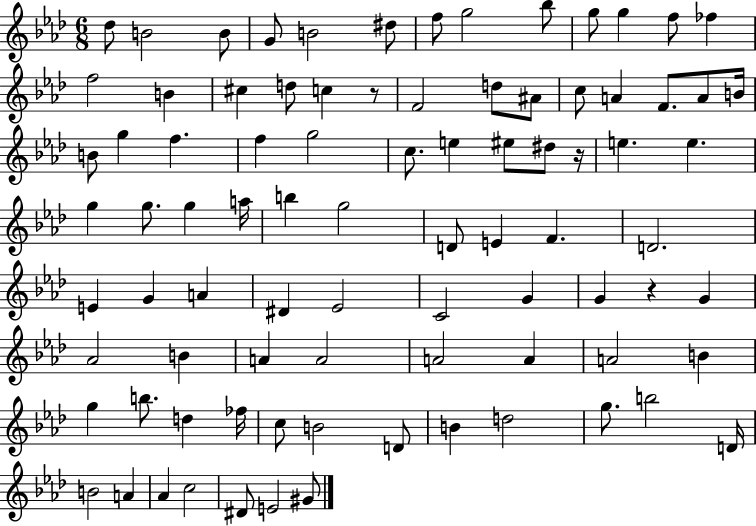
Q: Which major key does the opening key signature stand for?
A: Ab major